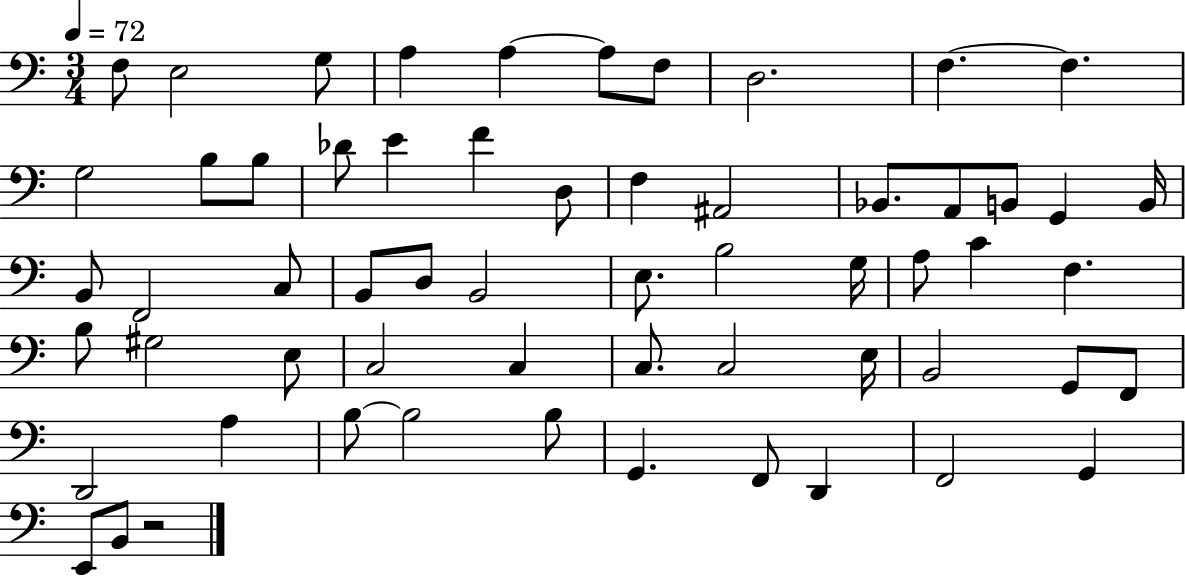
X:1
T:
M:3/4
L:1/8
Q:1/4=72
K:C clef=bass
F, E,4 G, | A,2 A,2- A, F, | D,6 | F,3- F,3 |
G,4 B, B, | _D E2 F2 =D, | F,2 ^A,,4 | _B,,3/2 A,, =B,, G,,2 =B,,/2 |
B,, F,,4 C, | B,, D, B,,4 | E,3/2 B,4 G,/2 | A, C2 F,3 |
B, ^G,4 E, | C,4 C,2 | C,3/2 C,4 E,/2 | B,,4 G,, F,, |
D,,4 A,2 | B,- B,4 B, | G,,3 F,, D,,2 | F,,4 G,,2 |
E,, B,, z4 |]